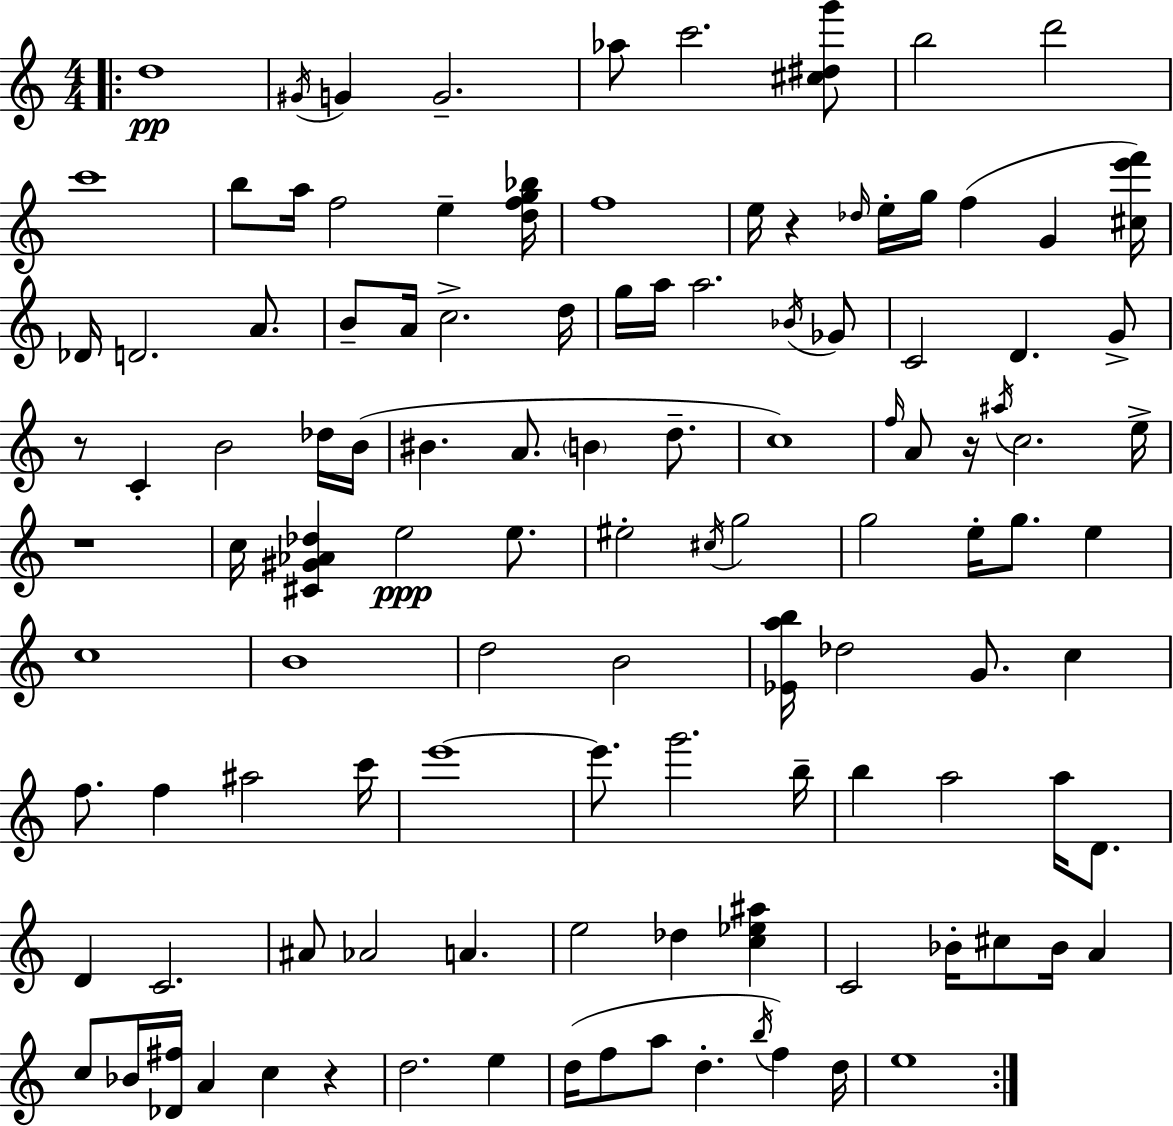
{
  \clef treble
  \numericTimeSignature
  \time 4/4
  \key a \minor
  \repeat volta 2 { \bar ".|:" d''1\pp | \acciaccatura { gis'16 } g'4 g'2.-- | aes''8 c'''2. <cis'' dis'' g'''>8 | b''2 d'''2 | \break c'''1 | b''8 a''16 f''2 e''4-- <d'' f'' g'' bes''>16 | f''1 | e''16 r4 \grace { des''16 } e''16-. g''16 f''4( g'4 <cis'' e''' f'''>16) | \break des'16 d'2. a'8. | b'8-- a'16 c''2.-> d''16 | g''16 a''16 a''2. \acciaccatura { bes'16 } ges'8 | c'2 d'4. g'8-> | \break r8 c'4-. b'2 des''16 b'16( | bis'4. a'8. \parenthesize b'4 d''8.-- | c''1) | \grace { f''16 } a'8 r16 \acciaccatura { ais''16 } c''2. e''16-> | \break r1 | c''16 <cis' gis' aes' des''>4 e''2\ppp e''8. | eis''2-. \acciaccatura { cis''16 } g''2 | g''2 e''16-. g''8. e''4 | \break c''1 | b'1 | d''2 b'2 | <ees' a'' b''>16 des''2 g'8. c''4 | \break f''8. f''4 ais''2 c'''16 | e'''1~ | e'''8. g'''2. b''16-- | b''4 a''2 a''16 d'8. | \break d'4 c'2. | ais'8 aes'2 a'4. | e''2 des''4 <c'' ees'' ais''>4 | c'2 bes'16-. cis''8 bes'16 a'4 | \break c''8 bes'16 <des' fis''>16 a'4 c''4 r4 | d''2. e''4 | d''16( f''8 a''8 d''4.-. \acciaccatura { b''16 }) f''4 d''16 | e''1 | \break }
}